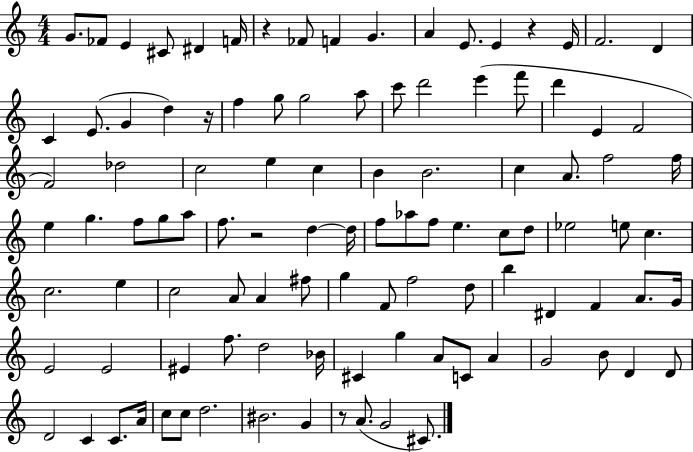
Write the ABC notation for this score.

X:1
T:
M:4/4
L:1/8
K:C
G3/2 _F E2 ^C ^D2 =F/2 | z2 _F =F2 G3 | A2 E3/2 E2 z2 E/2 | F6 D2 |
C2 (E3/2 G2 d2) z/2 | f2 g g4 a | c' d'4 (e'2 f' | d'2 E2 F4 |
F4) _d4 | c4 e2 c2 | B2 B6 | c2 A3/2 f4 f/2 |
e2 g3 f g a | f3/2 z4 d2- d/2 | f _a f e3 c d | _e4 =e c3 |
c6 e2 | c4 A A2 ^f | g2 F f4 d | b2 ^D2 F2 A3/2 G/2 |
E4 E4 | ^E2 f3/2 d4 _B/2 | ^C2 g2 A =C A2 | G4 B D2 D |
D4 C2 C3/2 A/2 | c c d6 | ^B6 G2 | z (A3/2 G4 ^C3/2) |]